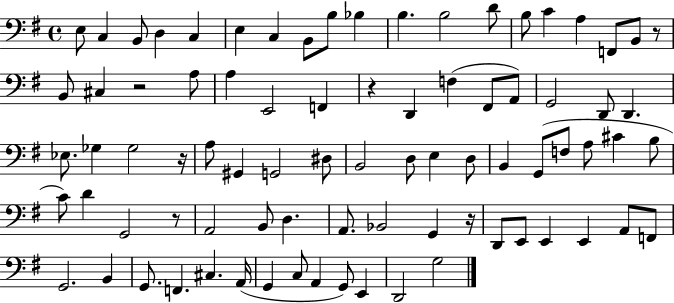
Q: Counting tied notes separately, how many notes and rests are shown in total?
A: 82